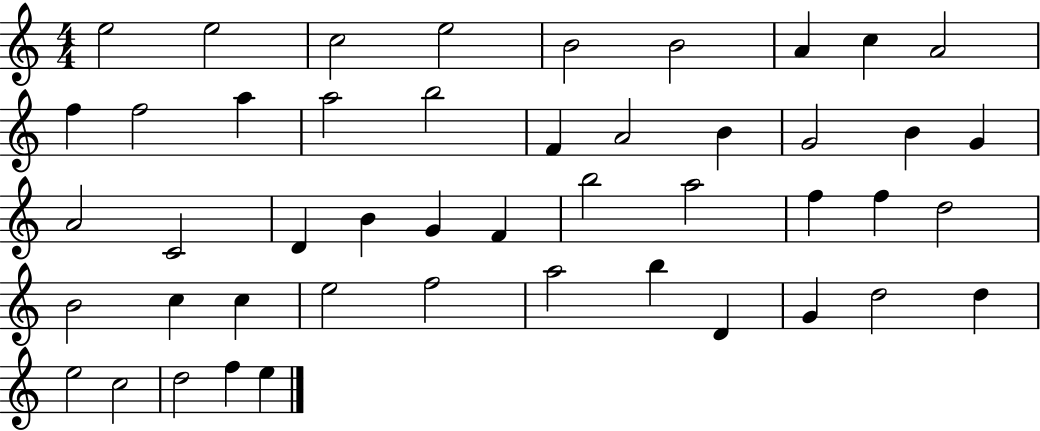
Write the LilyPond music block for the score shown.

{
  \clef treble
  \numericTimeSignature
  \time 4/4
  \key c \major
  e''2 e''2 | c''2 e''2 | b'2 b'2 | a'4 c''4 a'2 | \break f''4 f''2 a''4 | a''2 b''2 | f'4 a'2 b'4 | g'2 b'4 g'4 | \break a'2 c'2 | d'4 b'4 g'4 f'4 | b''2 a''2 | f''4 f''4 d''2 | \break b'2 c''4 c''4 | e''2 f''2 | a''2 b''4 d'4 | g'4 d''2 d''4 | \break e''2 c''2 | d''2 f''4 e''4 | \bar "|."
}